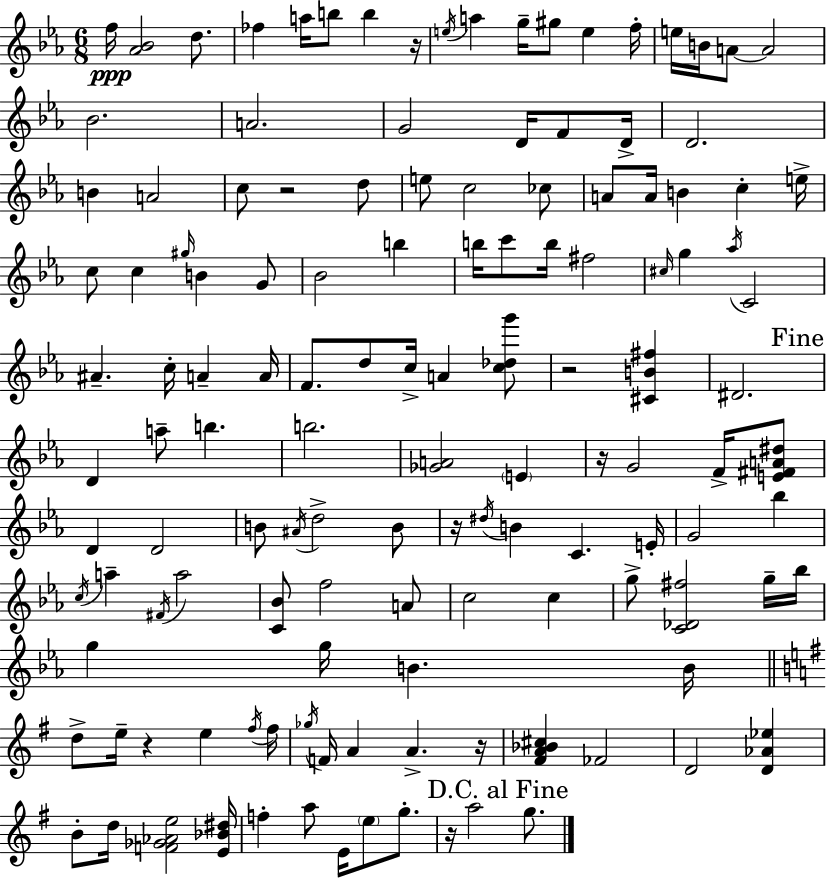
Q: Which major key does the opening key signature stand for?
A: Eb major